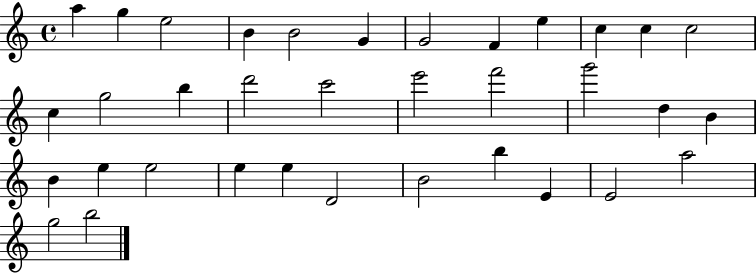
{
  \clef treble
  \time 4/4
  \defaultTimeSignature
  \key c \major
  a''4 g''4 e''2 | b'4 b'2 g'4 | g'2 f'4 e''4 | c''4 c''4 c''2 | \break c''4 g''2 b''4 | d'''2 c'''2 | e'''2 f'''2 | g'''2 d''4 b'4 | \break b'4 e''4 e''2 | e''4 e''4 d'2 | b'2 b''4 e'4 | e'2 a''2 | \break g''2 b''2 | \bar "|."
}